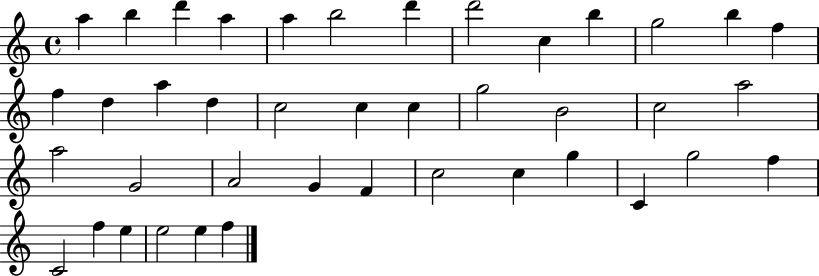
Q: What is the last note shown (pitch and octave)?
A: F5